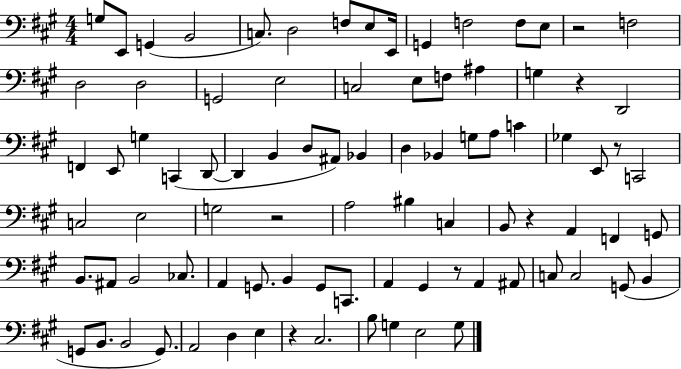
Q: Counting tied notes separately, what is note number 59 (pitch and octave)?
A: B2